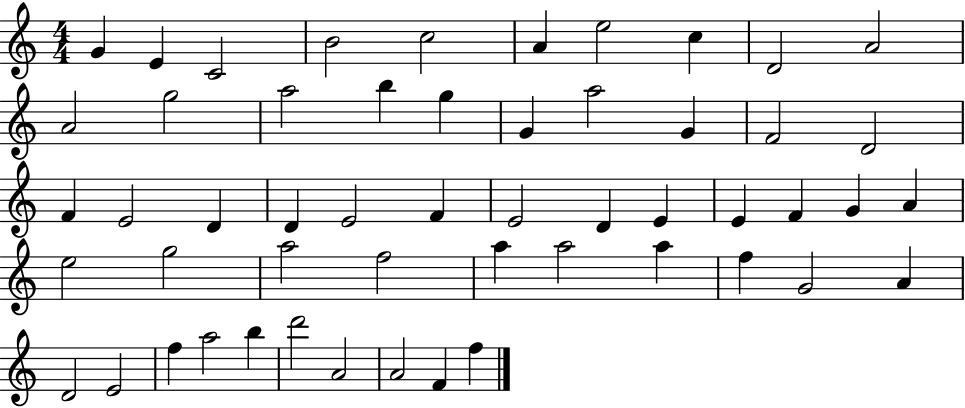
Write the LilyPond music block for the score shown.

{
  \clef treble
  \numericTimeSignature
  \time 4/4
  \key c \major
  g'4 e'4 c'2 | b'2 c''2 | a'4 e''2 c''4 | d'2 a'2 | \break a'2 g''2 | a''2 b''4 g''4 | g'4 a''2 g'4 | f'2 d'2 | \break f'4 e'2 d'4 | d'4 e'2 f'4 | e'2 d'4 e'4 | e'4 f'4 g'4 a'4 | \break e''2 g''2 | a''2 f''2 | a''4 a''2 a''4 | f''4 g'2 a'4 | \break d'2 e'2 | f''4 a''2 b''4 | d'''2 a'2 | a'2 f'4 f''4 | \break \bar "|."
}